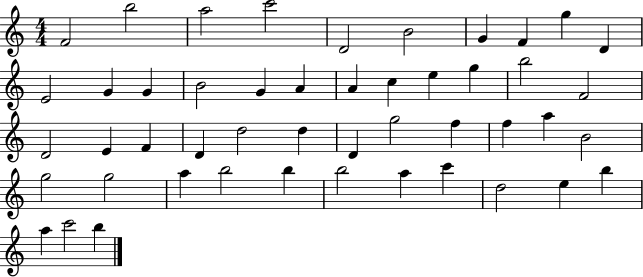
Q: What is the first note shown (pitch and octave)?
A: F4